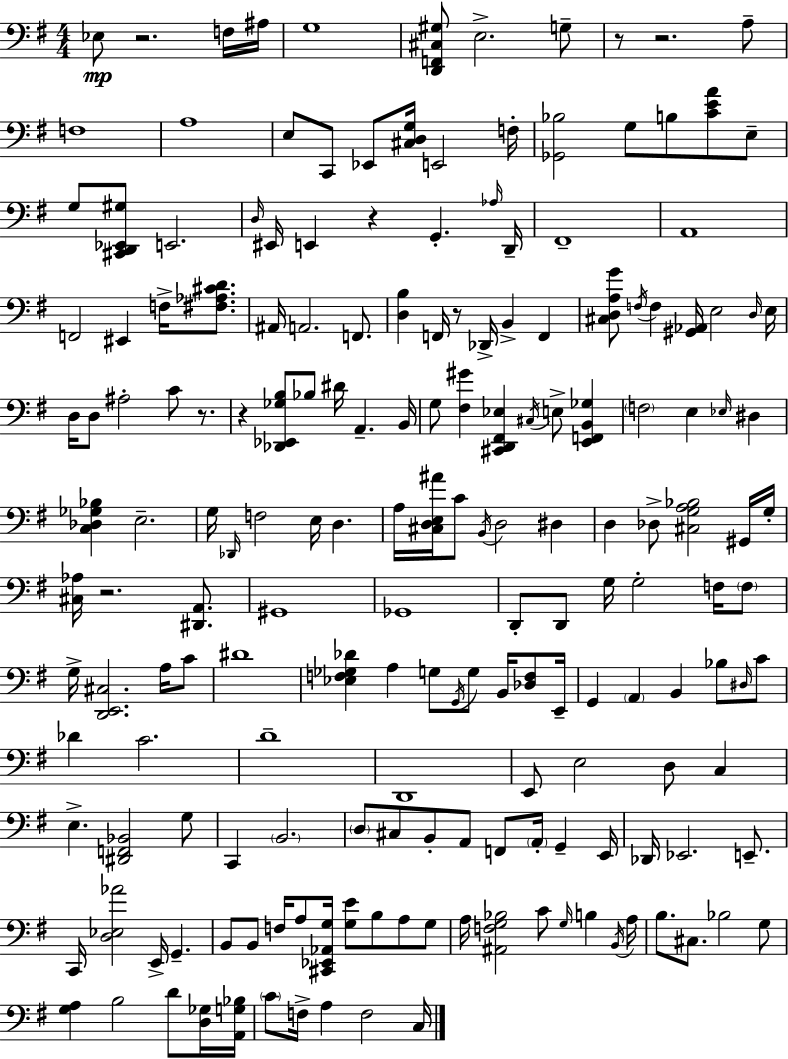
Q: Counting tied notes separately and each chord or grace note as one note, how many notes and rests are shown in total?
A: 183